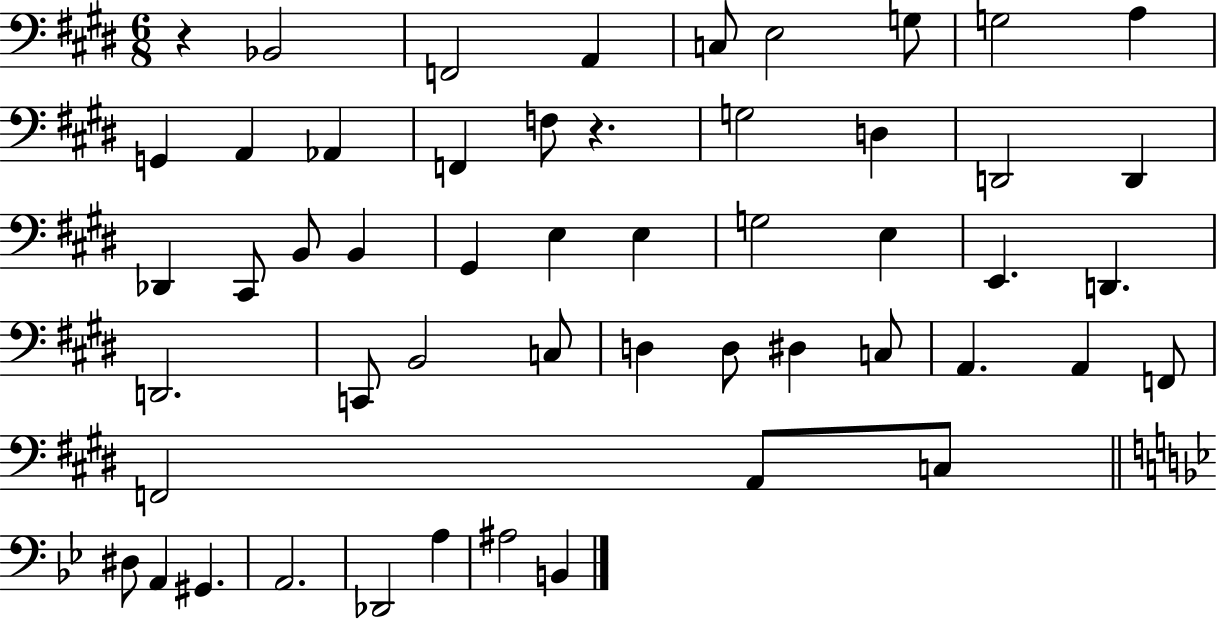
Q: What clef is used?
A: bass